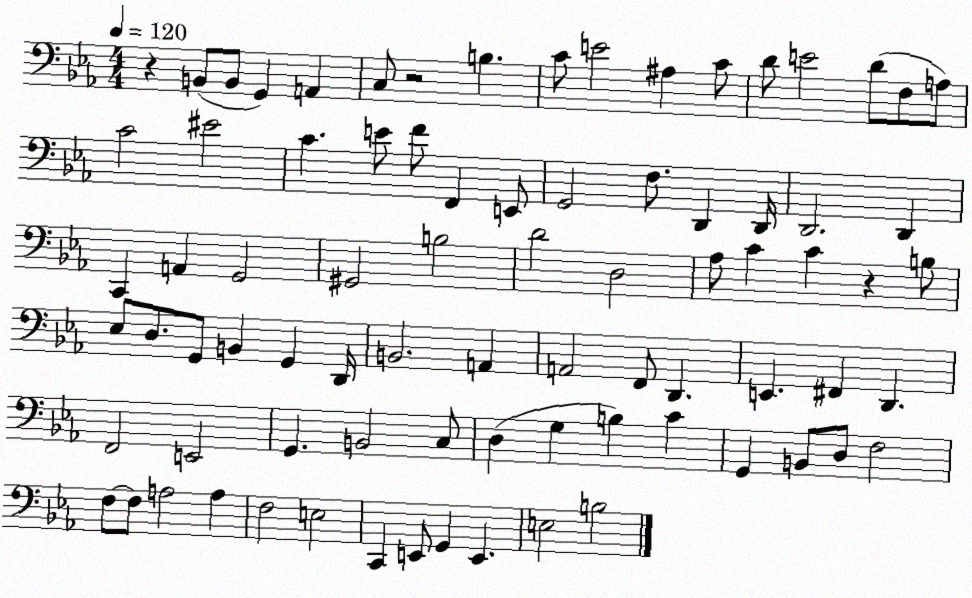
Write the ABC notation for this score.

X:1
T:
M:4/4
L:1/8
Q:1/4=120
K:Eb clef=bass
z2 (=B,, =B,, G,,2) =A,,2 | C, z4 =B,3 | C =E4 ^A,2 C | D =E4 (D F, =A,) |
C4 ^E4 | C3 =E F F,,2 =E,, | G,,4 F,3/2 D,,2 D,,/2 | D,,6 D,,2 |
C,,2 =A,,2 G,,4 | ^G,,4 =B,4 | D4 D,4 | A, C2 C2 z2 =B, |
E, D,3/2 G,, =B,,2 G,,2 D,,/2 | =B,,6 =A,,2 | =A,,4 F,, D,,3 | =E,,3 ^F,,2 D,,3 |
F,,4 =E,,4 | G,,3 =B,,4 C, | (D,2 G,2 =B,2) C2 | G,,2 =B,, D, F,4 |
F,- F, =A,4 =A,2 | F,4 =E,4 | C,,2 =E,, G,,2 =E,,3 | =E,4 =B,4 |]